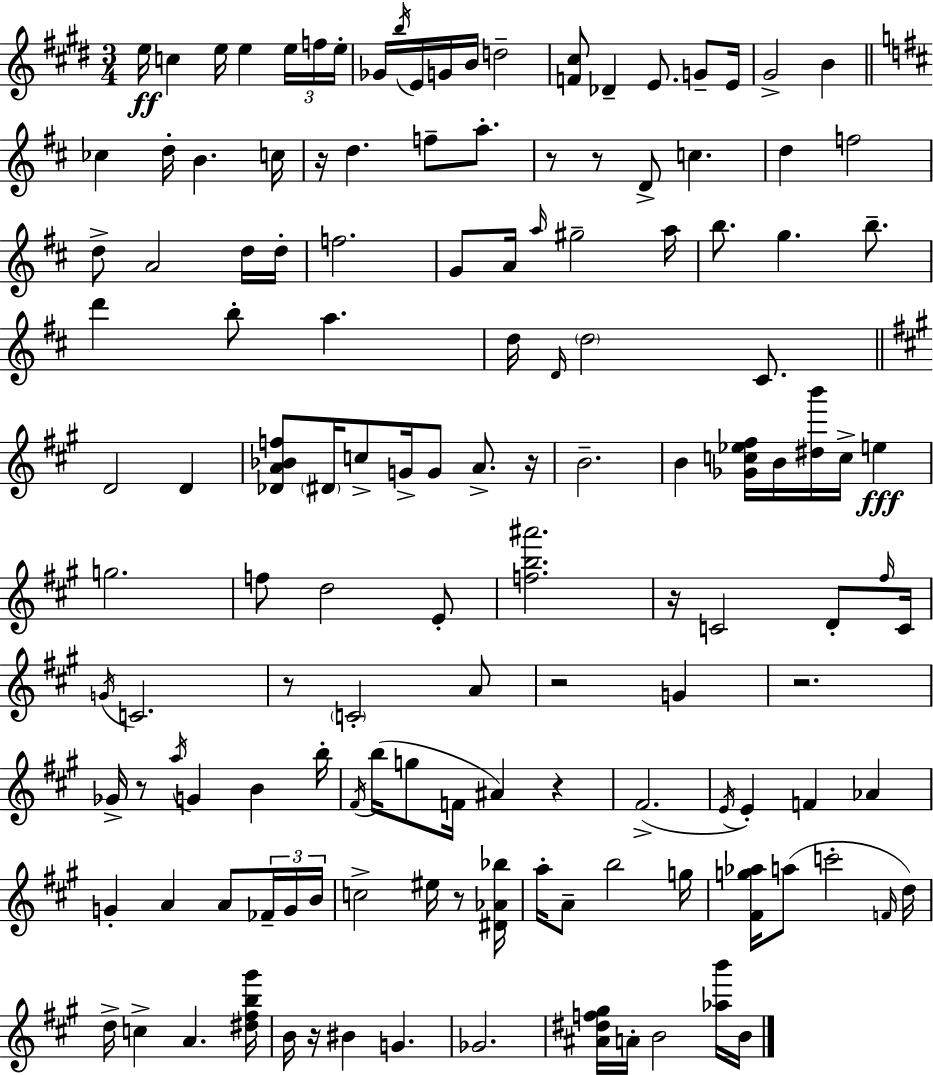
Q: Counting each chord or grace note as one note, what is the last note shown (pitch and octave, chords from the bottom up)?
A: B4